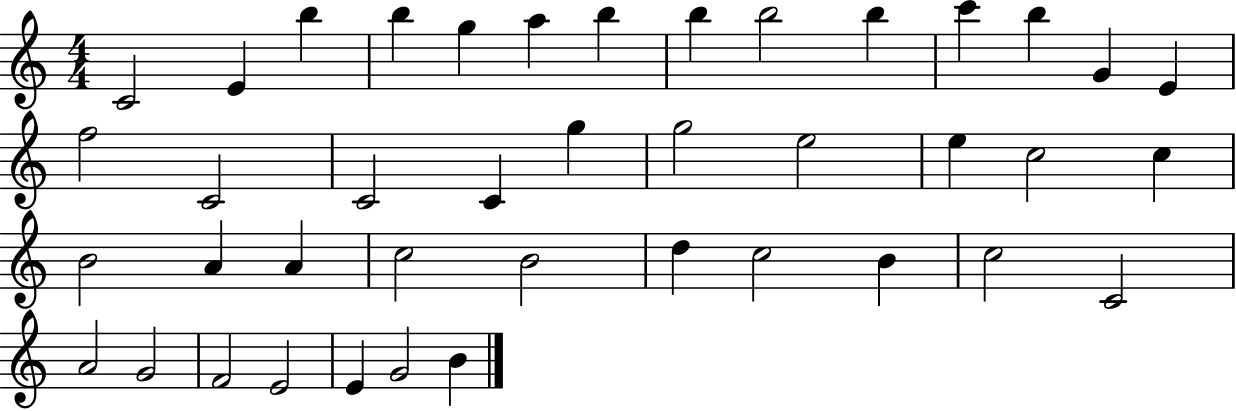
{
  \clef treble
  \numericTimeSignature
  \time 4/4
  \key c \major
  c'2 e'4 b''4 | b''4 g''4 a''4 b''4 | b''4 b''2 b''4 | c'''4 b''4 g'4 e'4 | \break f''2 c'2 | c'2 c'4 g''4 | g''2 e''2 | e''4 c''2 c''4 | \break b'2 a'4 a'4 | c''2 b'2 | d''4 c''2 b'4 | c''2 c'2 | \break a'2 g'2 | f'2 e'2 | e'4 g'2 b'4 | \bar "|."
}